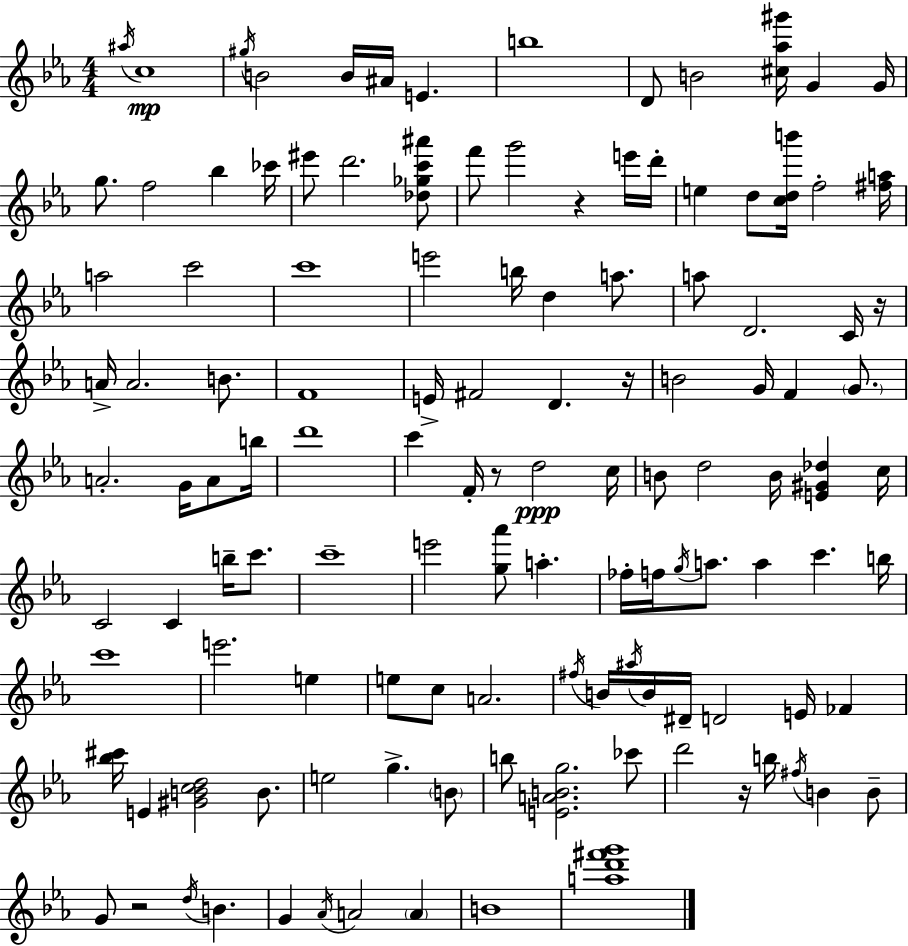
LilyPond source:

{
  \clef treble
  \numericTimeSignature
  \time 4/4
  \key c \minor
  \acciaccatura { ais''16 }\mp c''1 | \acciaccatura { gis''16 } b'2 b'16 ais'16 e'4. | b''1 | d'8 b'2 <cis'' aes'' gis'''>16 g'4 g'16 | \break g''8. f''2 bes''4 ces'''16 | eis'''8 d'''2. <des'' ges'' c''' ais'''>8 | f'''8 g'''2 r4 e'''16 d'''16-. | e''4 d''8 <c'' d'' b'''>16 f''2-. <fis'' a''>16 | \break a''2 c'''2 | c'''1 | e'''2 b''16 d''4 a''8. | a''8 d'2. c'16 r16 | \break a'16-> a'2. b'8. | f'1 | e'16-> fis'2 d'4. r16 | b'2 g'16 f'4 \parenthesize g'8. | \break a'2.-. g'16 a'8 b''16 | d'''1 | c'''4 f'16-. r8 d''2\ppp c''16 | b'8 d''2 b'16 <e' gis' des''>4 c''16 | \break c'2 c'4 b''16-- c'''8. | c'''1-- | e'''2 <g'' aes'''>8 a''4.-. | fes''16-. f''16 \acciaccatura { g''16 } a''8. a''4 c'''4. b''16 | \break c'''1 | e'''2. e''4 | e''8 c''8 a'2. | \acciaccatura { fis''16 } b'16 \acciaccatura { ais''16 } b'16 dis'16-- d'2 e'16 fes'4 | \break <bes'' cis'''>16 e'4 <gis' b' c'' d''>2 b'8. | e''2 g''4.-> \parenthesize b'8 | b''8 <e' a' b' g''>2. ces'''8 | d'''2 r16 b''16 \acciaccatura { fis''16 } b'4 b'8-- | \break g'8 r2 \acciaccatura { d''16 } b'4. | g'4 \acciaccatura { aes'16 } a'2 \parenthesize a'4 | b'1 | <a'' d''' fis''' g'''>1 | \break \bar "|."
}